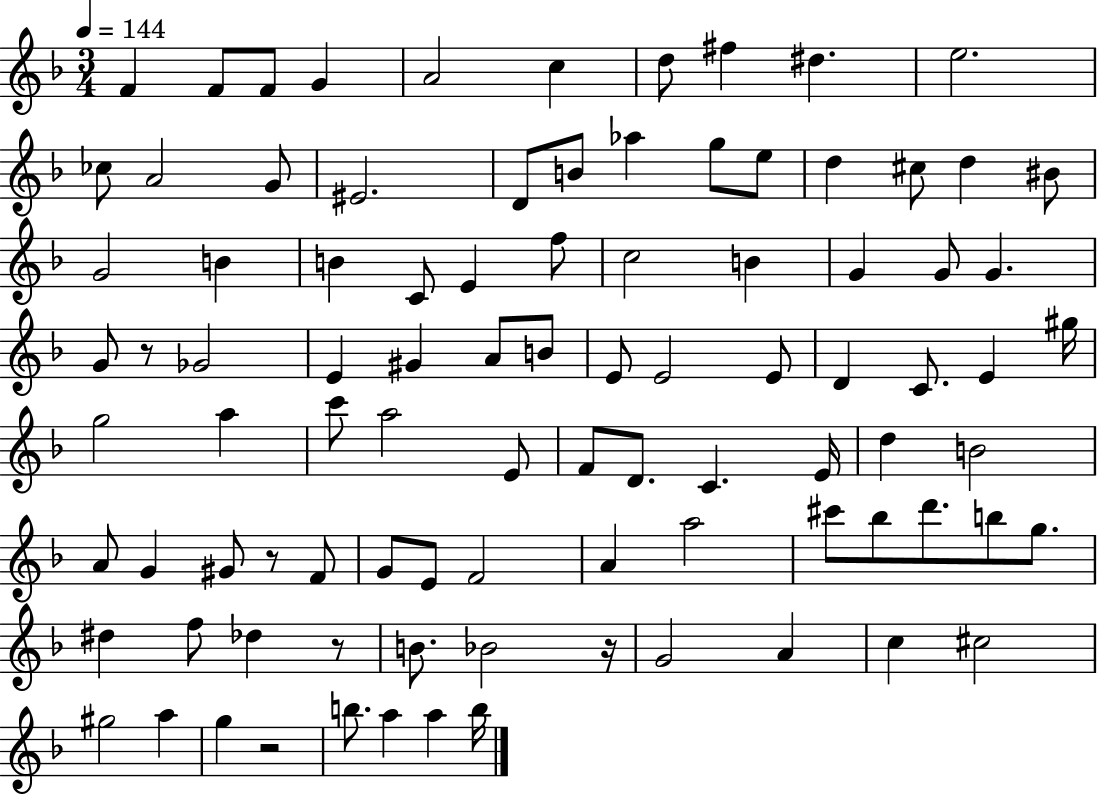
F4/q F4/e F4/e G4/q A4/h C5/q D5/e F#5/q D#5/q. E5/h. Cb5/e A4/h G4/e E#4/h. D4/e B4/e Ab5/q G5/e E5/e D5/q C#5/e D5/q B#4/e G4/h B4/q B4/q C4/e E4/q F5/e C5/h B4/q G4/q G4/e G4/q. G4/e R/e Gb4/h E4/q G#4/q A4/e B4/e E4/e E4/h E4/e D4/q C4/e. E4/q G#5/s G5/h A5/q C6/e A5/h E4/e F4/e D4/e. C4/q. E4/s D5/q B4/h A4/e G4/q G#4/e R/e F4/e G4/e E4/e F4/h A4/q A5/h C#6/e Bb5/e D6/e. B5/e G5/e. D#5/q F5/e Db5/q R/e B4/e. Bb4/h R/s G4/h A4/q C5/q C#5/h G#5/h A5/q G5/q R/h B5/e. A5/q A5/q B5/s